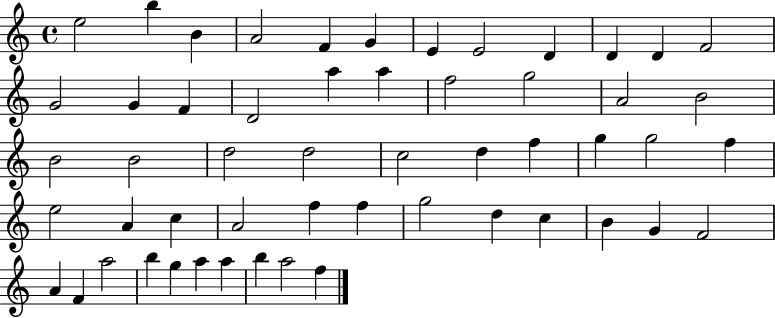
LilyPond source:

{
  \clef treble
  \time 4/4
  \defaultTimeSignature
  \key c \major
  e''2 b''4 b'4 | a'2 f'4 g'4 | e'4 e'2 d'4 | d'4 d'4 f'2 | \break g'2 g'4 f'4 | d'2 a''4 a''4 | f''2 g''2 | a'2 b'2 | \break b'2 b'2 | d''2 d''2 | c''2 d''4 f''4 | g''4 g''2 f''4 | \break e''2 a'4 c''4 | a'2 f''4 f''4 | g''2 d''4 c''4 | b'4 g'4 f'2 | \break a'4 f'4 a''2 | b''4 g''4 a''4 a''4 | b''4 a''2 f''4 | \bar "|."
}